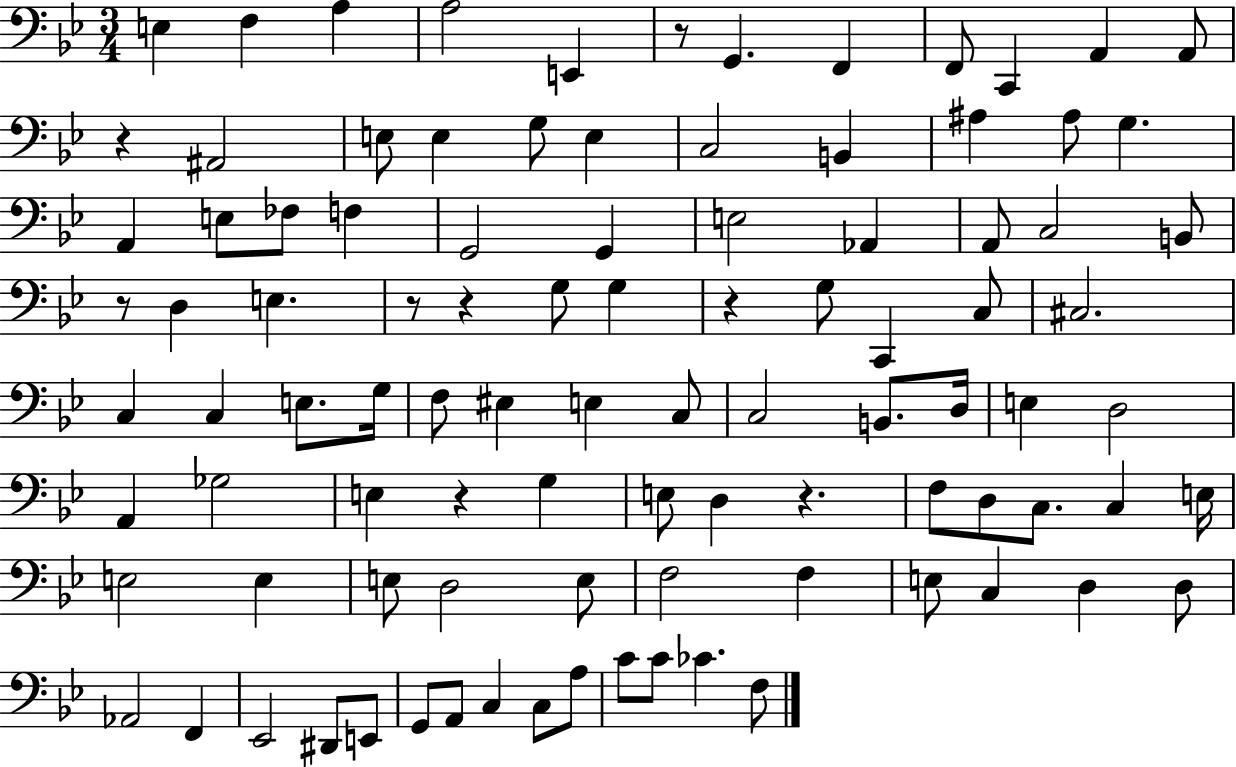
E3/q F3/q A3/q A3/h E2/q R/e G2/q. F2/q F2/e C2/q A2/q A2/e R/q A#2/h E3/e E3/q G3/e E3/q C3/h B2/q A#3/q A#3/e G3/q. A2/q E3/e Fb3/e F3/q G2/h G2/q E3/h Ab2/q A2/e C3/h B2/e R/e D3/q E3/q. R/e R/q G3/e G3/q R/q G3/e C2/q C3/e C#3/h. C3/q C3/q E3/e. G3/s F3/e E#3/q E3/q C3/e C3/h B2/e. D3/s E3/q D3/h A2/q Gb3/h E3/q R/q G3/q E3/e D3/q R/q. F3/e D3/e C3/e. C3/q E3/s E3/h E3/q E3/e D3/h E3/e F3/h F3/q E3/e C3/q D3/q D3/e Ab2/h F2/q Eb2/h D#2/e E2/e G2/e A2/e C3/q C3/e A3/e C4/e C4/e Cb4/q. F3/e